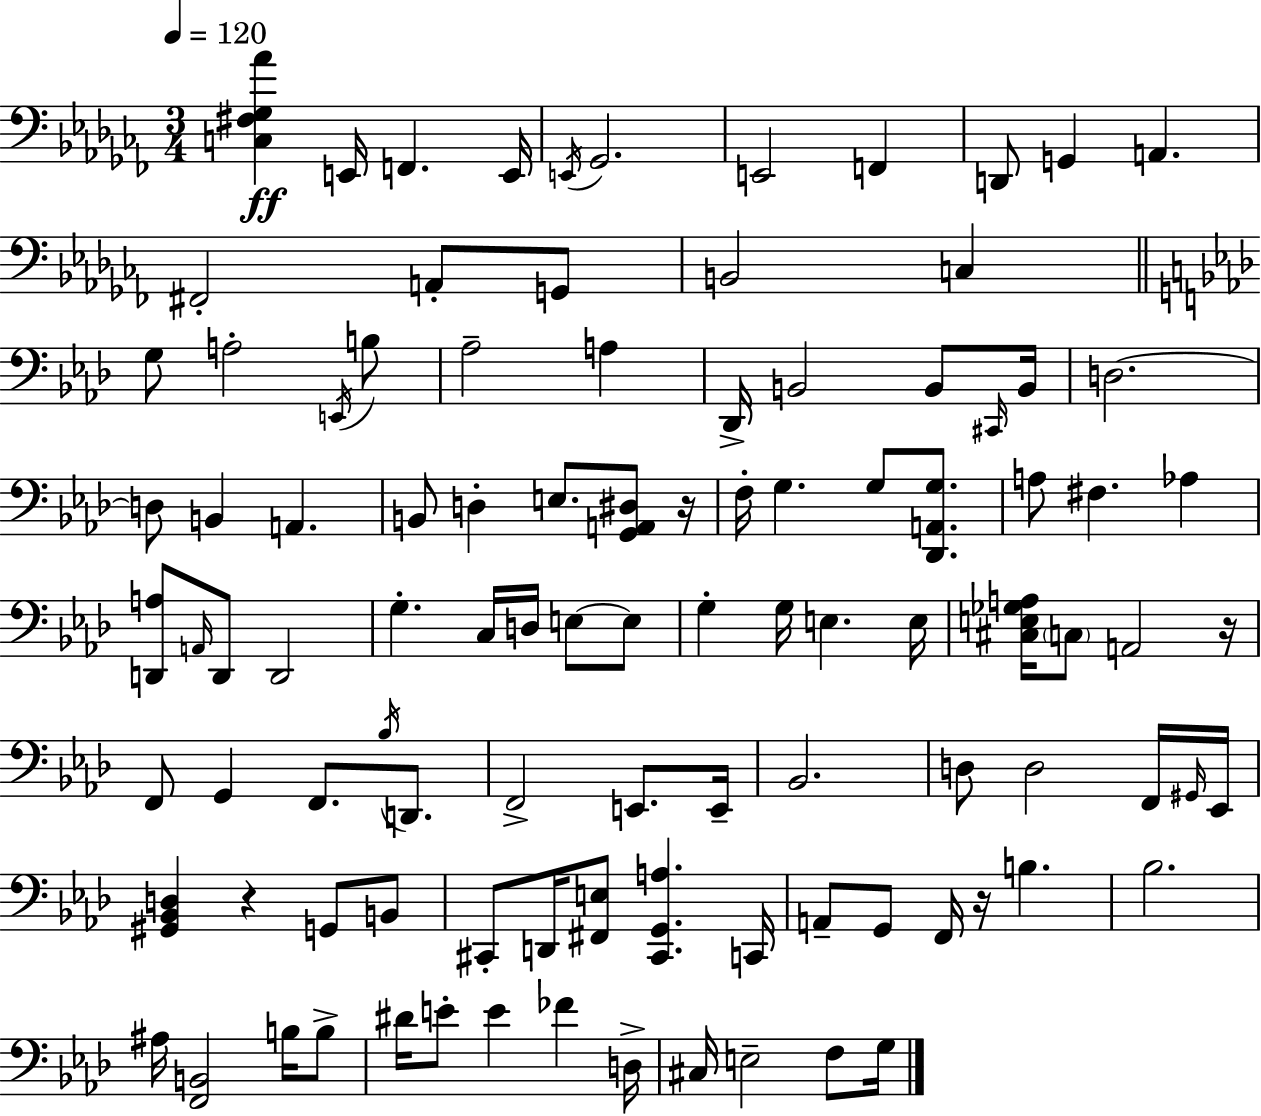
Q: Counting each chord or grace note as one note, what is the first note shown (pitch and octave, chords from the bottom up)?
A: [C3,F#3,Gb3,Ab4]